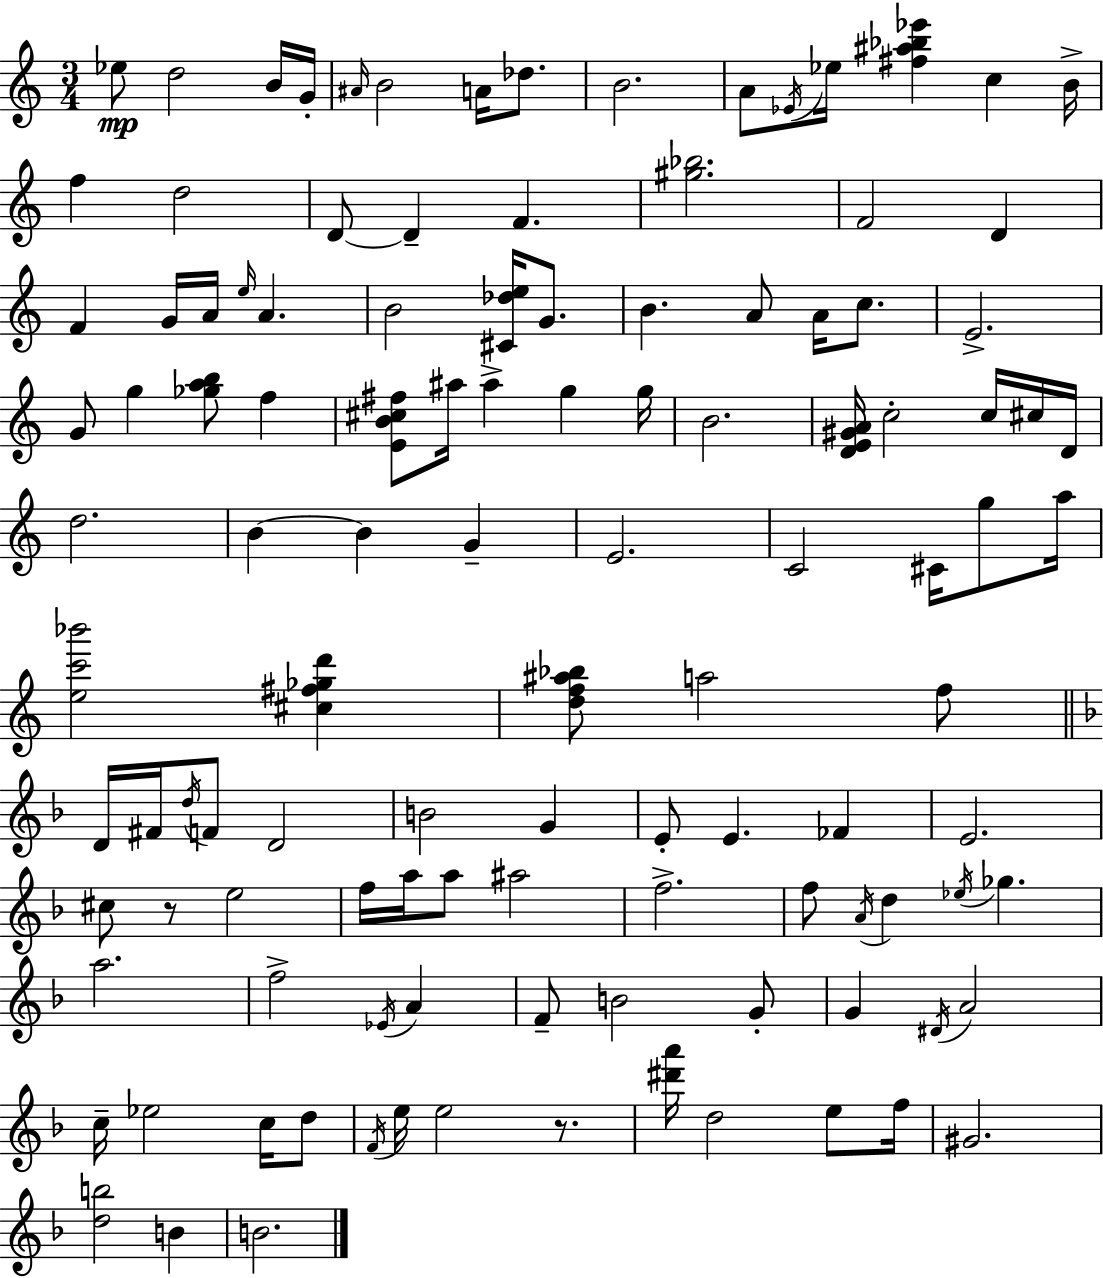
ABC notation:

X:1
T:
M:3/4
L:1/8
K:C
!mp!_e d4 B/2 .G/2 | {^A/2} B4 =A/2 _d3/2 | B6 | A {/_E/2} _e/2 [^f^a_b_e']2 c2 !accent!=B/2 |
f2 d4 | D- !tenuto!D2 F3 | [^g_b]6 | F4 D2 |
F2 G/2 A/2 {e/2} A3 | B4 [^C_de]/2 G3/2 | B3 A A/2 c3/2 | !accent!E6 |
G g2 [_gab] f2 | [EB^c^f] ^a/2 !accent!^a2 g2 g/2 | B6 | [DE^GA]/2 .c4 c/2 ^c/2 D/2 |
d6 | B2- B2 !tenuto!G2 | E6 | C4 ^C/2 g a/2 |
[ec'_b']4 [^c^f_gd']2 | [df^a_b] =a4 f ||
K:F
D/2 ^F/2 {/d/2} =F D4 | =B4 G2 | .E E3 _F2 | E6 |
^c z e4 | f/2 a/2 a ^a4 | !accent!f6 | f {/A/2} d2 {/_e/2} _g3 |
a6 | !accent!f4 {/_E/2} A2 | !tenuto!F =B4 .G | G2 {/^D/2} A4 |
!tenuto!c/2 _e4 c/2 d | {/F/2} e/2 e4 z3/2 | [^d'a']/2 =d4 e f/2 | ^G6 |
[d=b]4 =B2 | =B6 |]